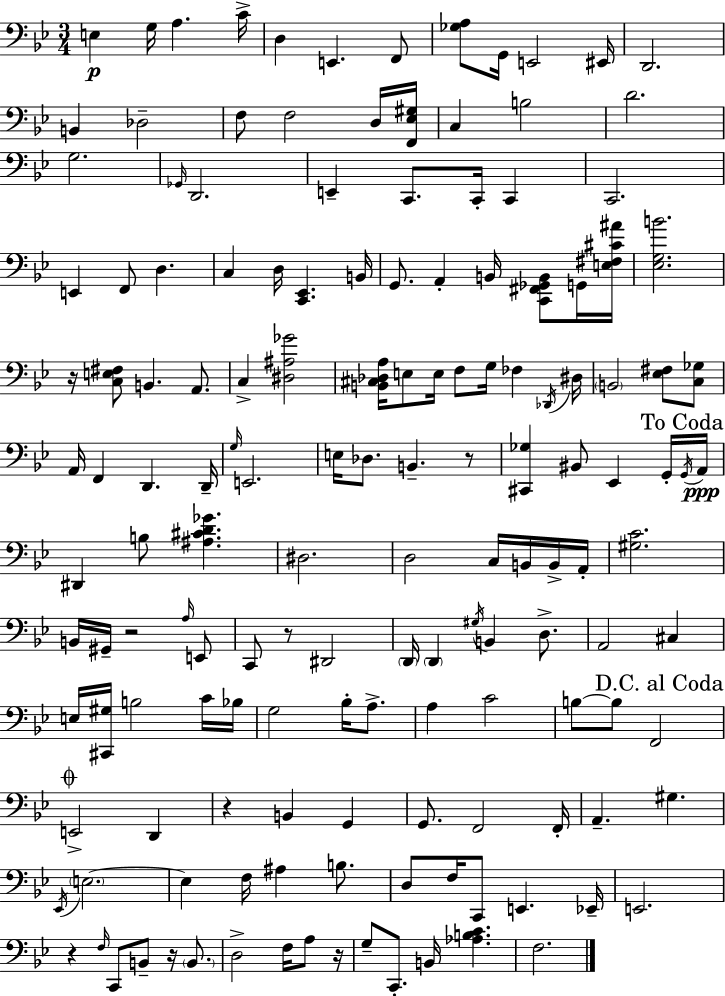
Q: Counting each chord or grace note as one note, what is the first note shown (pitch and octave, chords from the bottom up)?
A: E3